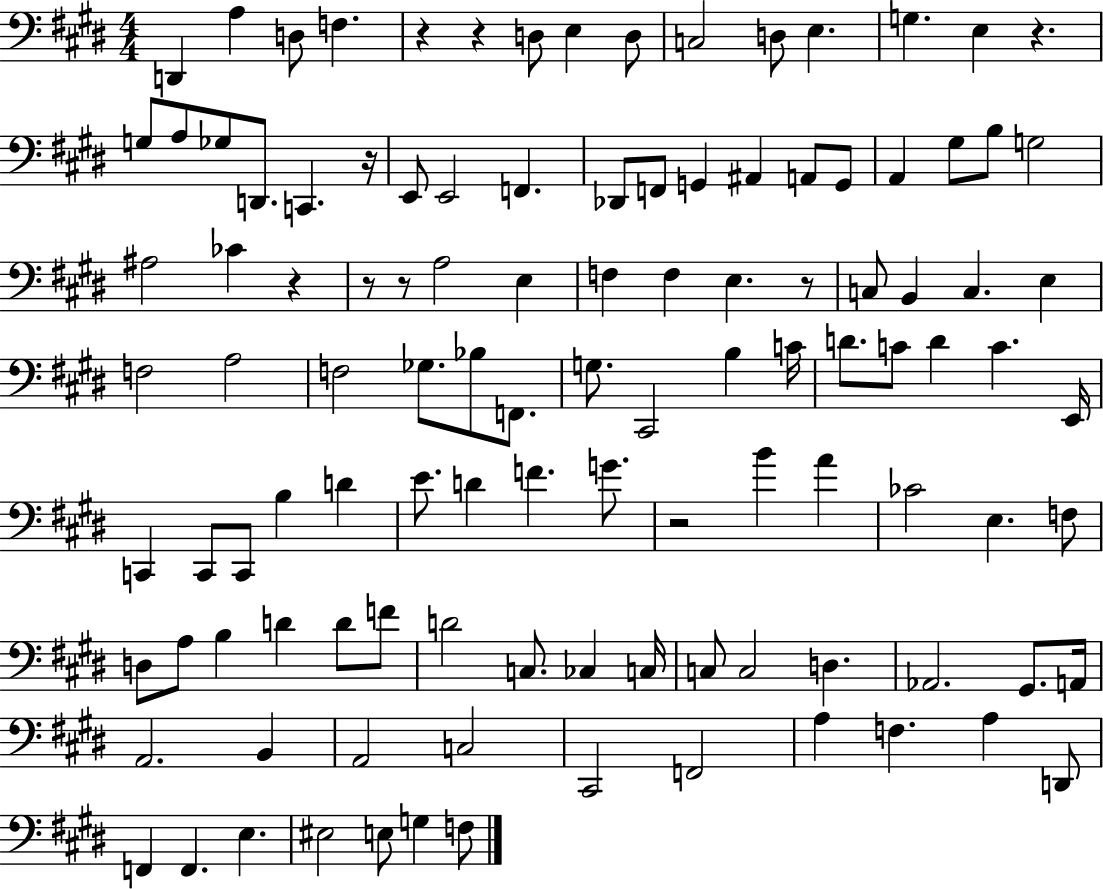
X:1
T:
M:4/4
L:1/8
K:E clef=bass
=D,,2 A,2 =D, =F,3 | z2 z2 =D, E,2 =D, | =C,4 =D, E,3 | =G,3 E,2 z3 |
=G, A, _G, =D,,3/2 =C,,3 z/2 | E,, E,,4 =F,,3 | _D,, =F,, =G,,2 ^A,,2 =A,, =G,, | A,,2 G, B, =G,4 |
^A,4 _C2 z2 | z z A,4 E,2 | =F,2 =F,2 E,3 z | =C, B,,2 =C,3 E,2 |
=F,4 A,4 | =F,4 _G,3/2 _B, =F,,3/2 | =G,3/2 C,,4 B,2 =C/2 | =D3/2 =C =D2 =C3 E,,/2 |
=C,,2 =C,, =C,, B,2 =D2 | E3/2 =D2 =F3 =G3/2 | z4 B2 A2 | _C4 E,3 =F, |
=D, A, B,2 =D2 =D =F | =D4 =C,3/2 _C,2 =C,/2 | =C, =C,4 =D,3 | _A,,6 G,,3/2 =A,,/2 |
A,,6 B,,2 | A,,4 =C,4 | C,,4 =F,,4 | A,2 =F,3 A,2 =D,, |
=F,,2 =F,,3 E,3 | ^E,4 =E, =G,2 =F, |]